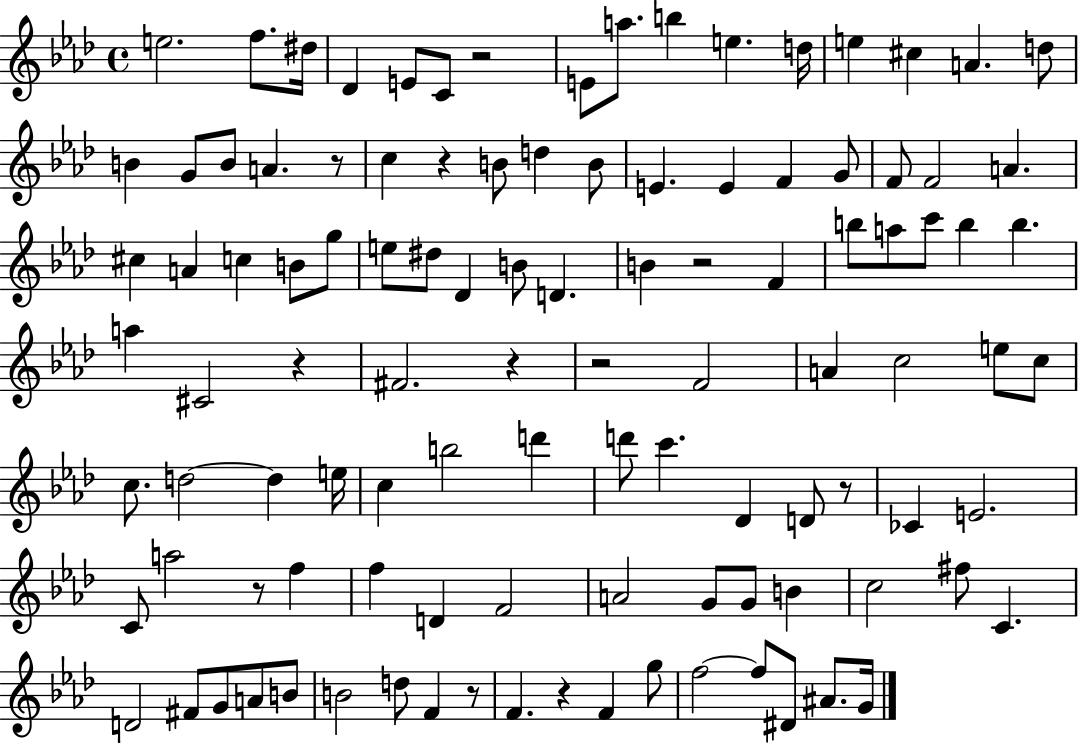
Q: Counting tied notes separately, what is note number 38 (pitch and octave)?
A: Db4